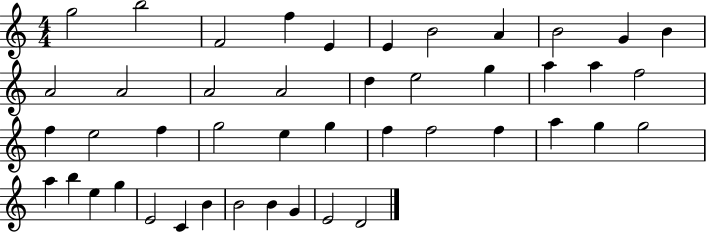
X:1
T:
M:4/4
L:1/8
K:C
g4 b4 | F4 f2 E2 | E2 B4 A2 | B4 G2 B2 |
A4 A4 | A4 A4 | d2 e4 g2 | a2 a2 f4 |
f2 e4 f2 | g4 e2 g2 | f2 f4 f2 | a2 g2 g4 |
a2 b2 e2 g2 | E4 C2 B2 | B4 B2 G2 | E4 D4 |]